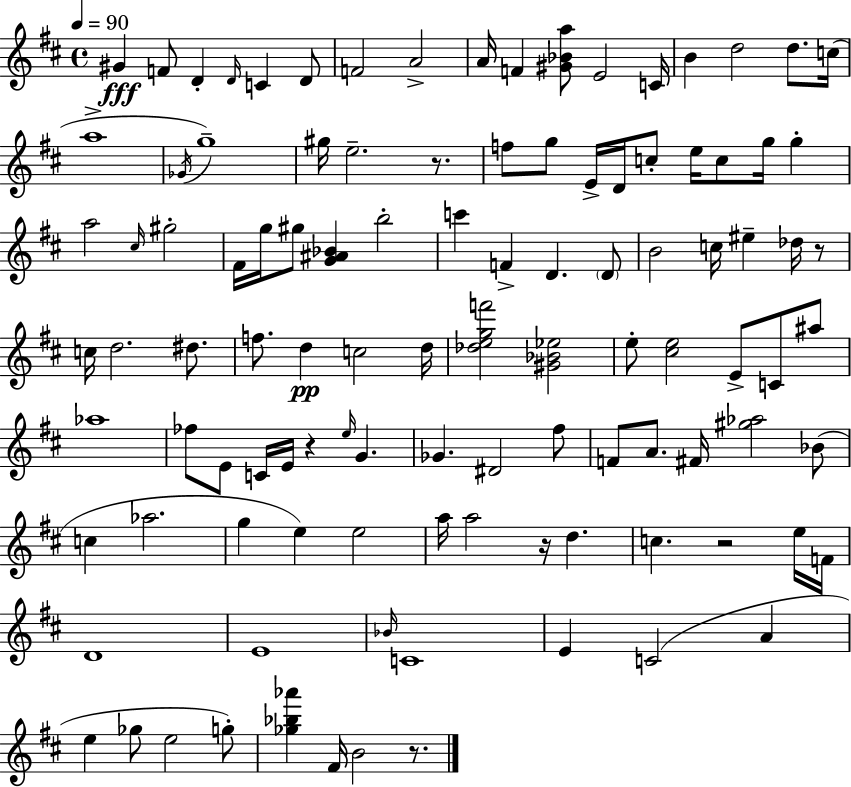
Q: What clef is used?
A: treble